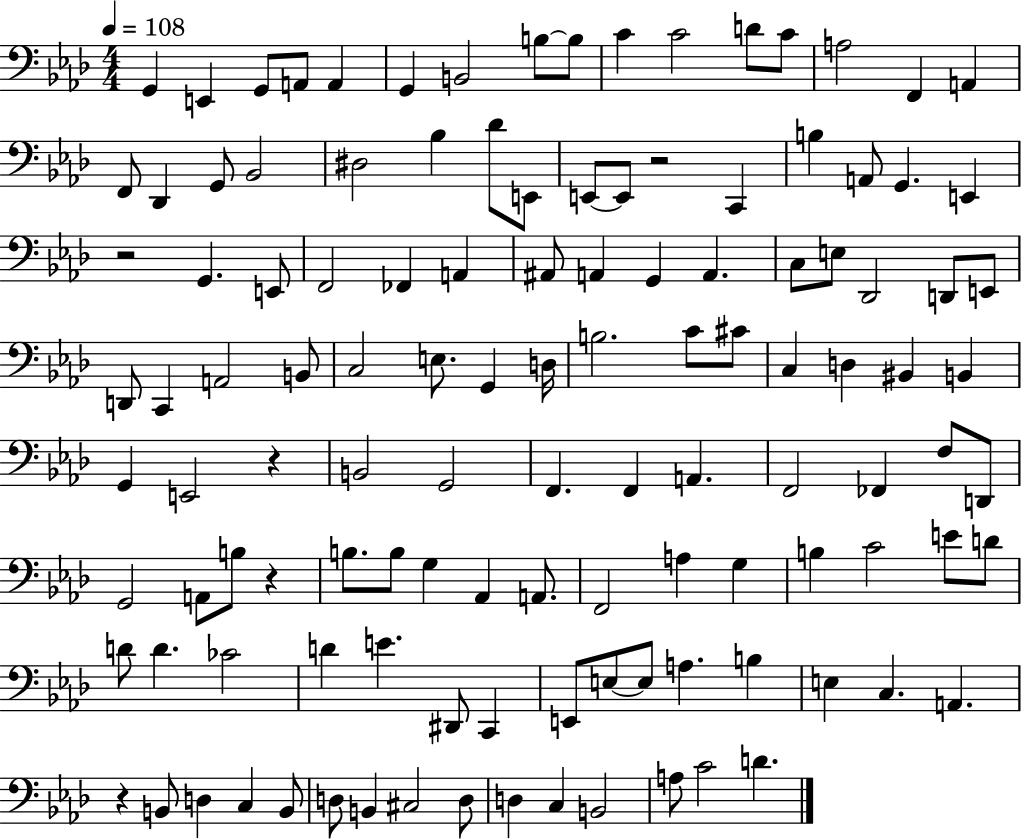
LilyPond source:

{
  \clef bass
  \numericTimeSignature
  \time 4/4
  \key aes \major
  \tempo 4 = 108
  g,4 e,4 g,8 a,8 a,4 | g,4 b,2 b8~ b8 | c'4 c'2 d'8 c'8 | a2 f,4 a,4 | \break f,8 des,4 g,8 bes,2 | dis2 bes4 des'8 e,8 | e,8~ e,8 r2 c,4 | b4 a,8 g,4. e,4 | \break r2 g,4. e,8 | f,2 fes,4 a,4 | ais,8 a,4 g,4 a,4. | c8 e8 des,2 d,8 e,8 | \break d,8 c,4 a,2 b,8 | c2 e8. g,4 d16 | b2. c'8 cis'8 | c4 d4 bis,4 b,4 | \break g,4 e,2 r4 | b,2 g,2 | f,4. f,4 a,4. | f,2 fes,4 f8 d,8 | \break g,2 a,8 b8 r4 | b8. b8 g4 aes,4 a,8. | f,2 a4 g4 | b4 c'2 e'8 d'8 | \break d'8 d'4. ces'2 | d'4 e'4. dis,8 c,4 | e,8 e8~ e8 a4. b4 | e4 c4. a,4. | \break r4 b,8 d4 c4 b,8 | d8 b,4 cis2 d8 | d4 c4 b,2 | a8 c'2 d'4. | \break \bar "|."
}